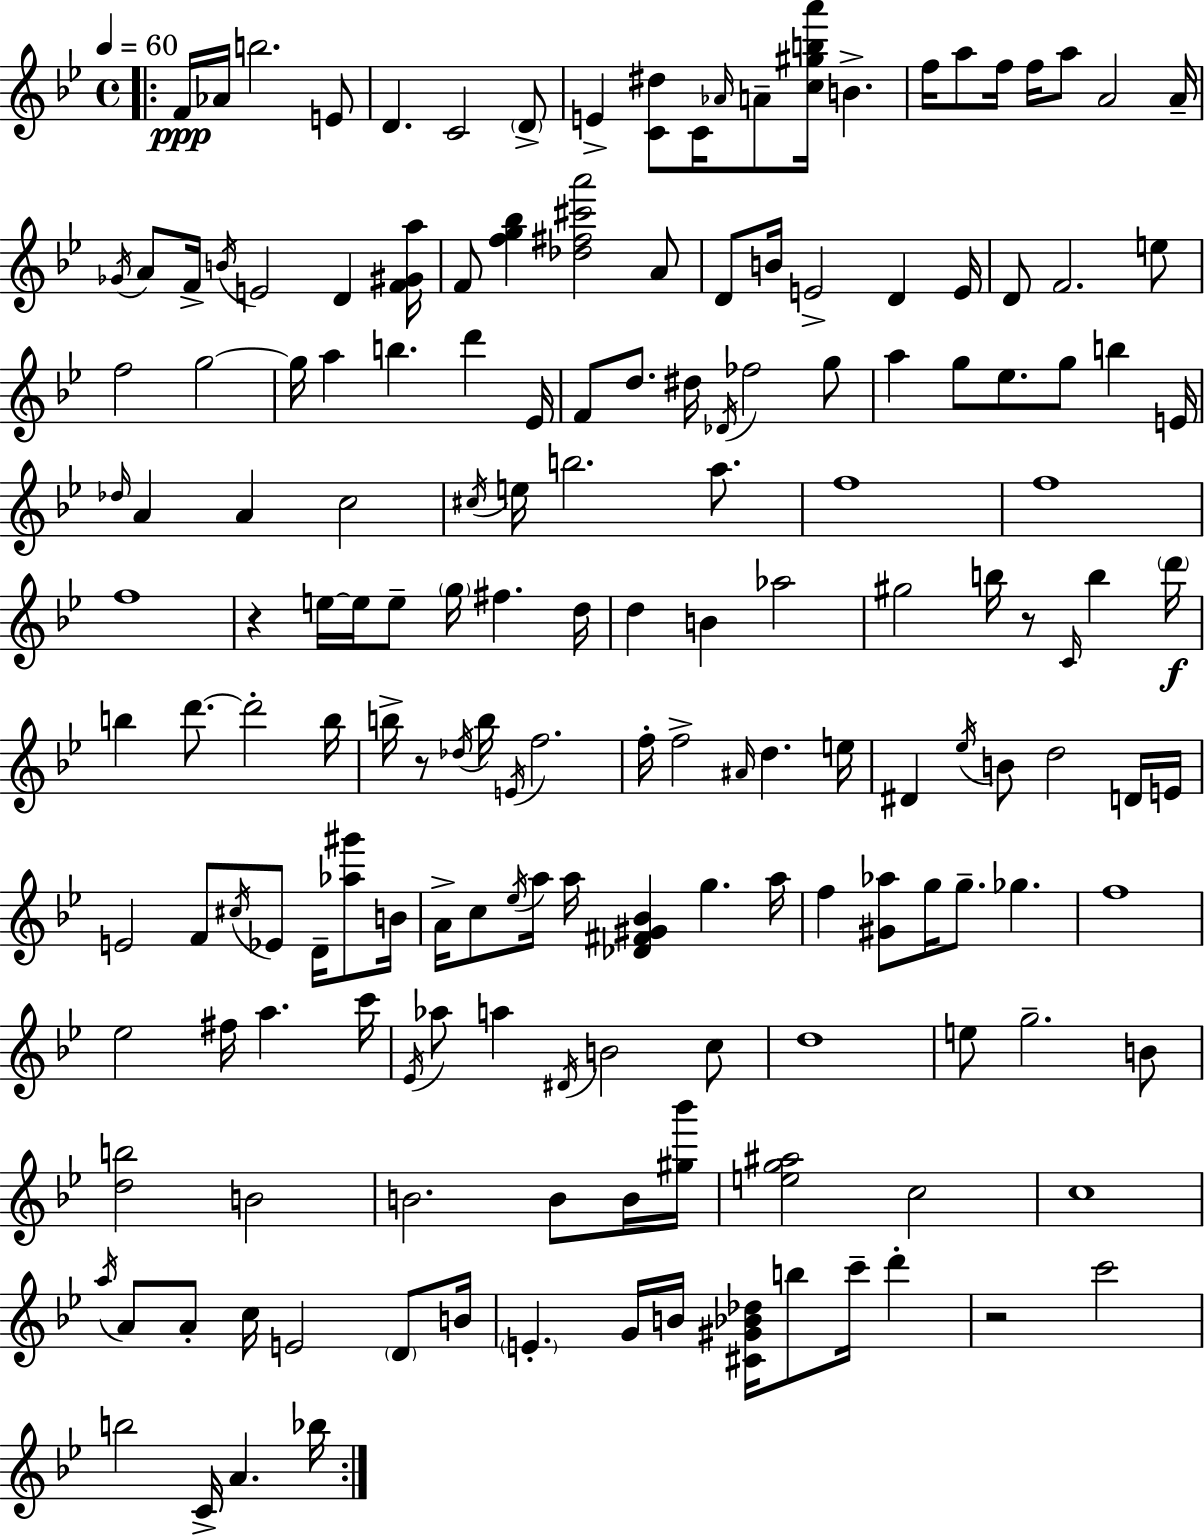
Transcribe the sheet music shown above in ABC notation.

X:1
T:
M:C
L:1/8
Q:1/4=60
K:Gm
|: !ppp!F/2 _A/2 =b6 =E | D3 C4 !accent!D | !accent!=E2 [C^d] C/2 {_A/2} !tenuto!=A [c^g=b=a']/2 !accent!=B3 | f/2 a f/2 f/2 a A4 !tenuto!A/2 |
{/_G/2} A !accent!F/2 {/=B/2} =E4 D2 [F^Ga]/2 | F [fgb]2 [_d^f^c'a']4 A | D =B/2 !accent!=E4 D2 =E/2 | D F6 =e |
f4 g4- | g/2 a2 =b3 d'2 E/2 | F d3/2 ^d/2 {/_D/2} _f4 g | a2 g e3/2 g =b2 =E/2 |
{_d/2} A2 A2 c4 | {/^c/2} =e/2 =b6 a3/2 | f8 | f8 |
f8 | z2 =e/2- =e/2 !tenuto!=e g/2 ^f3 d/2 | d2 =B2 _a4 | ^g4 =b/2 z {C/2} =b2 !f!d'/2 |
=b2 d'3/2- .d'4 =b/2 | !accent!=b/2 z {/_d/2} =b/2 {/=E/2} f6 | .f/2 !accent!f4 {^A/2} d3 =e/2 | ^D2 {/e/2} =B =d4 =D/2 =E/2 |
=E4 F {/^c/2} _E !tenuto!D/2 [_a^g'] =B/2 | !accent!A/2 c {/e/2} a/2 a/2 [_D^F^GB]2 =g3 a/2 | f2 [^G_a] =g/2 !tenuto!=g3/2 _g3 | f8 |
e4 ^f/2 a3 c'/2 | {/E/2} _a =a2 {/^D/2} =B4 c | d8 | =e !tenuto!g6 =B |
[d=b]4 =B4 | =B6 =B =B/2 [^g_b']/2 | [=eg^a]4 c4 | c8 |
{/a/2} A .A c/2 =E4 D =B/2 | .=E3 G/2 =B/2 [^C^G_B_d]/2 =b !tenuto!=c'/2 .=d'2 | z4 c'4 | =b4 !accent!C/2 A3 _b/2 :|